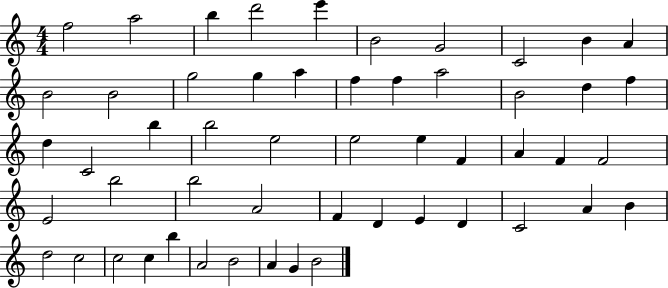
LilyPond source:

{
  \clef treble
  \numericTimeSignature
  \time 4/4
  \key c \major
  f''2 a''2 | b''4 d'''2 e'''4 | b'2 g'2 | c'2 b'4 a'4 | \break b'2 b'2 | g''2 g''4 a''4 | f''4 f''4 a''2 | b'2 d''4 f''4 | \break d''4 c'2 b''4 | b''2 e''2 | e''2 e''4 f'4 | a'4 f'4 f'2 | \break e'2 b''2 | b''2 a'2 | f'4 d'4 e'4 d'4 | c'2 a'4 b'4 | \break d''2 c''2 | c''2 c''4 b''4 | a'2 b'2 | a'4 g'4 b'2 | \break \bar "|."
}